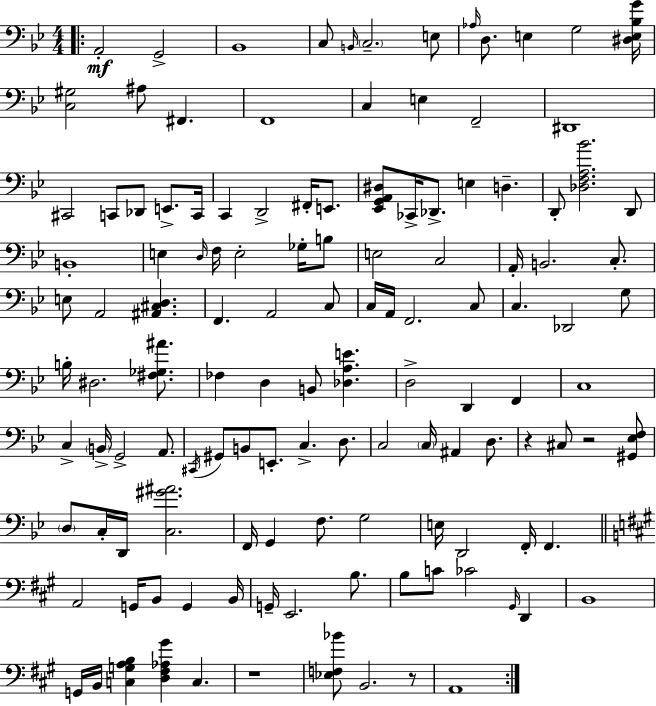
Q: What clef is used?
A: bass